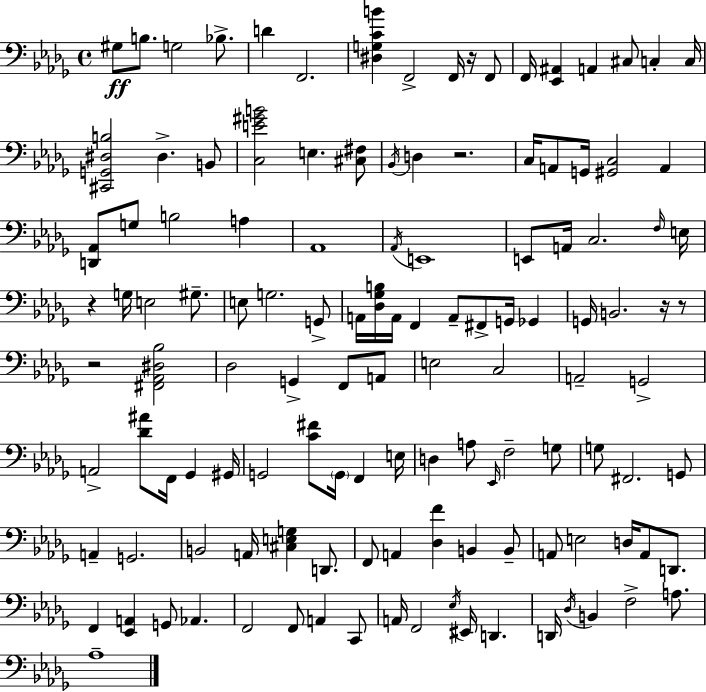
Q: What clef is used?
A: bass